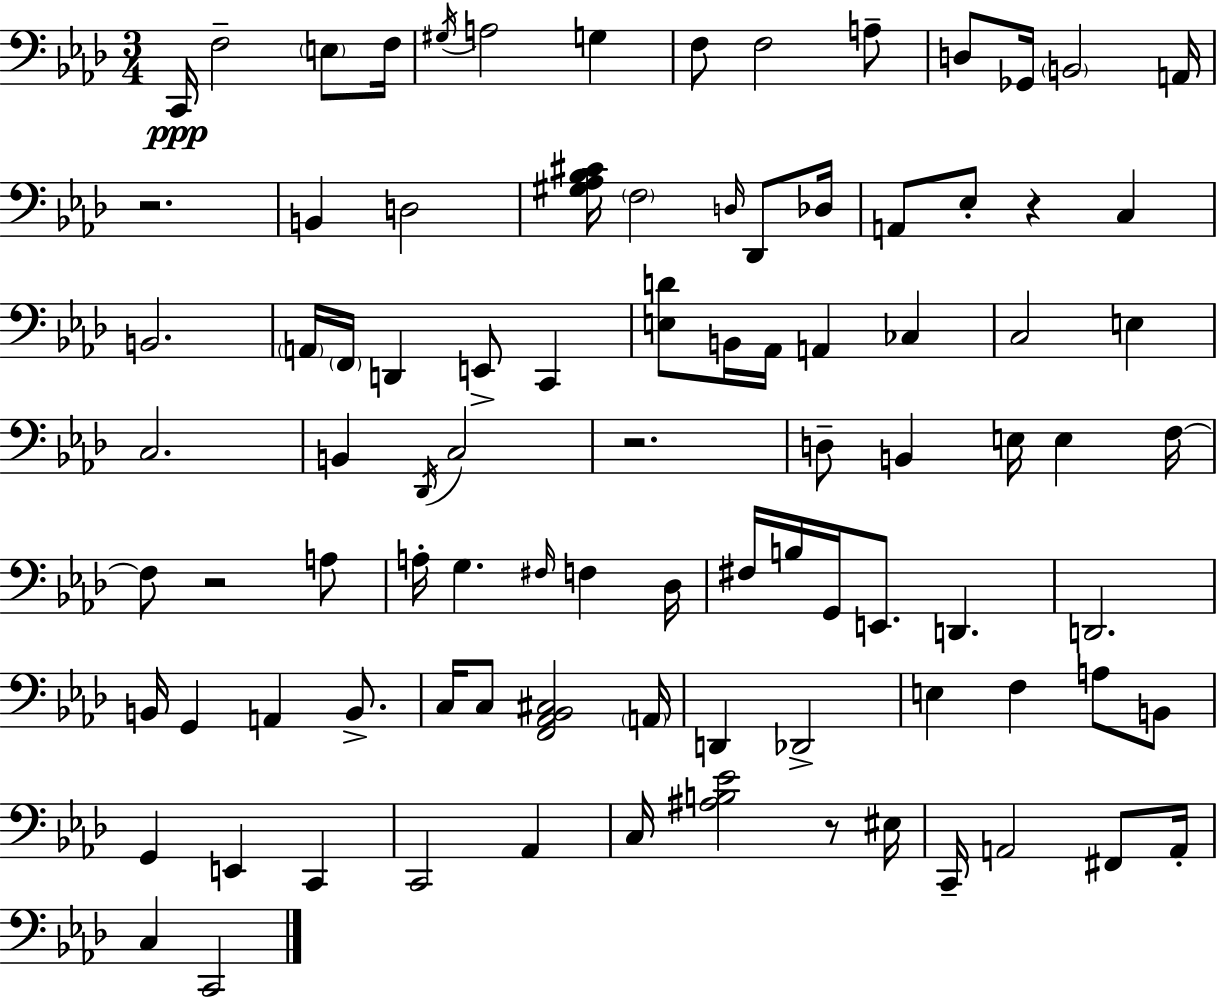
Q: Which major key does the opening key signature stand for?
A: Ab major